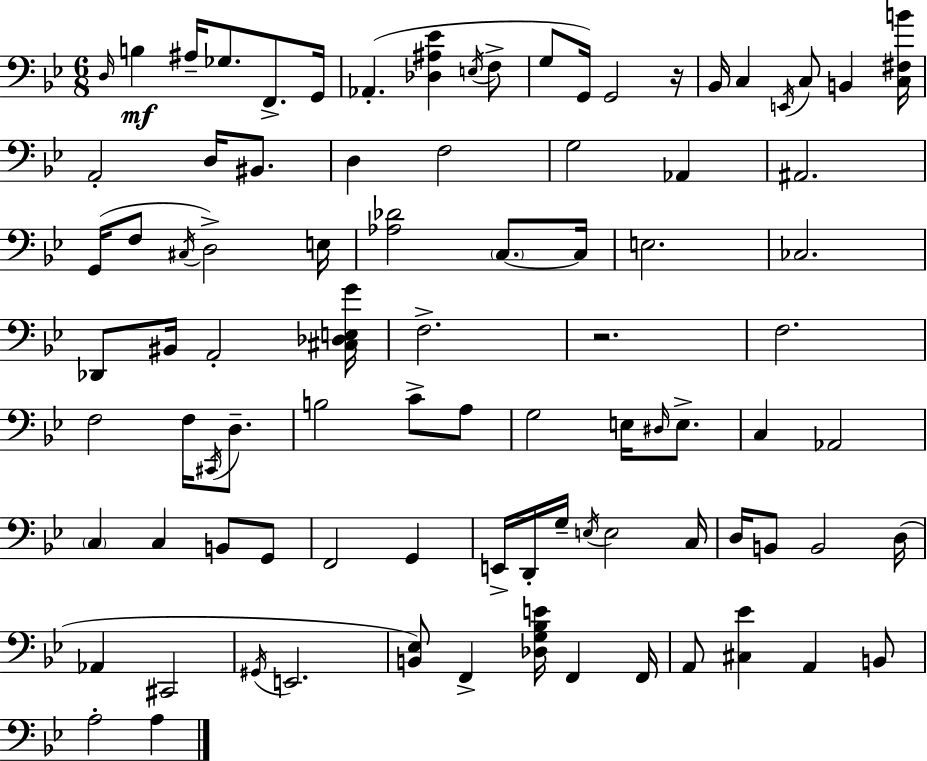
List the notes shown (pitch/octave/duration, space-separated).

{D3/s} B3/q A#3/s Gb3/e. F2/e. G2/s Ab2/q. [Db3,A#3,Eb4]/q {E3/s} F3/e G3/e G2/s G2/h R/s Bb2/s C3/q {E2/s} C3/e B2/q [C3,F#3,B4]/s A2/h D3/s B#2/e. D3/q F3/h G3/h Ab2/q A#2/h. G2/s F3/e {C#3/s} D3/h E3/s [Ab3,Db4]/h C3/e. C3/s E3/h. Cb3/h. Db2/e B#2/s A2/h [C#3,Db3,E3,G4]/s F3/h. R/h. F3/h. F3/h F3/s {C#2/s} D3/e. B3/h C4/e A3/e G3/h E3/s {D#3/s} E3/e. C3/q Ab2/h C3/q C3/q B2/e G2/e F2/h G2/q E2/s D2/s G3/s {E3/s} E3/h C3/s D3/s B2/e B2/h D3/s Ab2/q C#2/h {G#2/s} E2/h. [B2,Eb3]/e F2/q [Db3,G3,Bb3,E4]/s F2/q F2/s A2/e [C#3,Eb4]/q A2/q B2/e A3/h A3/q